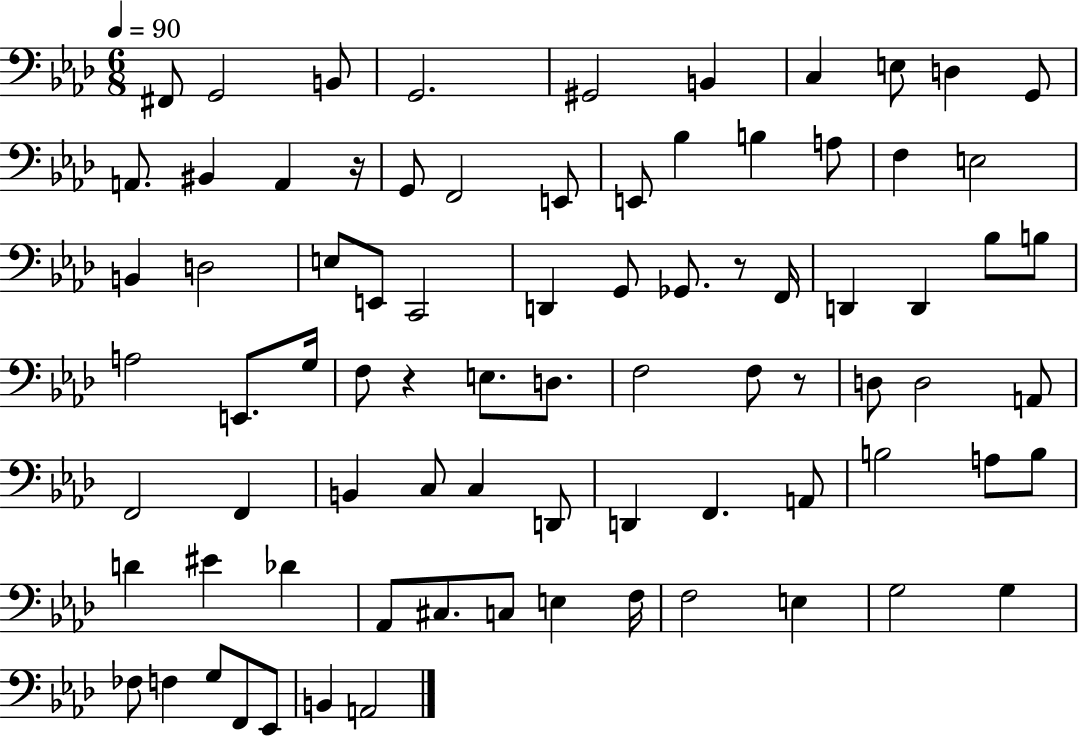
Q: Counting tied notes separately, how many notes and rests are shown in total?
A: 81